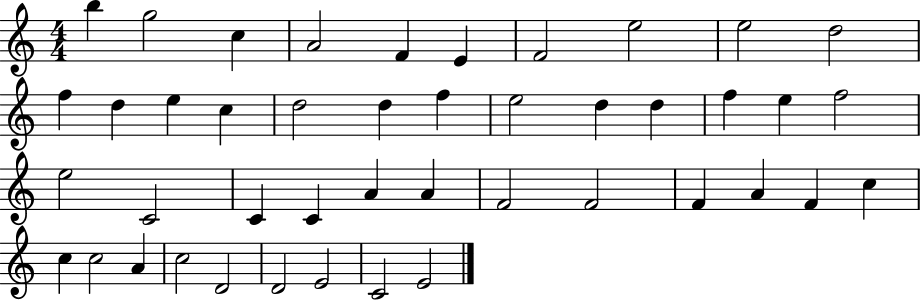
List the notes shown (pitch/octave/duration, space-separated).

B5/q G5/h C5/q A4/h F4/q E4/q F4/h E5/h E5/h D5/h F5/q D5/q E5/q C5/q D5/h D5/q F5/q E5/h D5/q D5/q F5/q E5/q F5/h E5/h C4/h C4/q C4/q A4/q A4/q F4/h F4/h F4/q A4/q F4/q C5/q C5/q C5/h A4/q C5/h D4/h D4/h E4/h C4/h E4/h